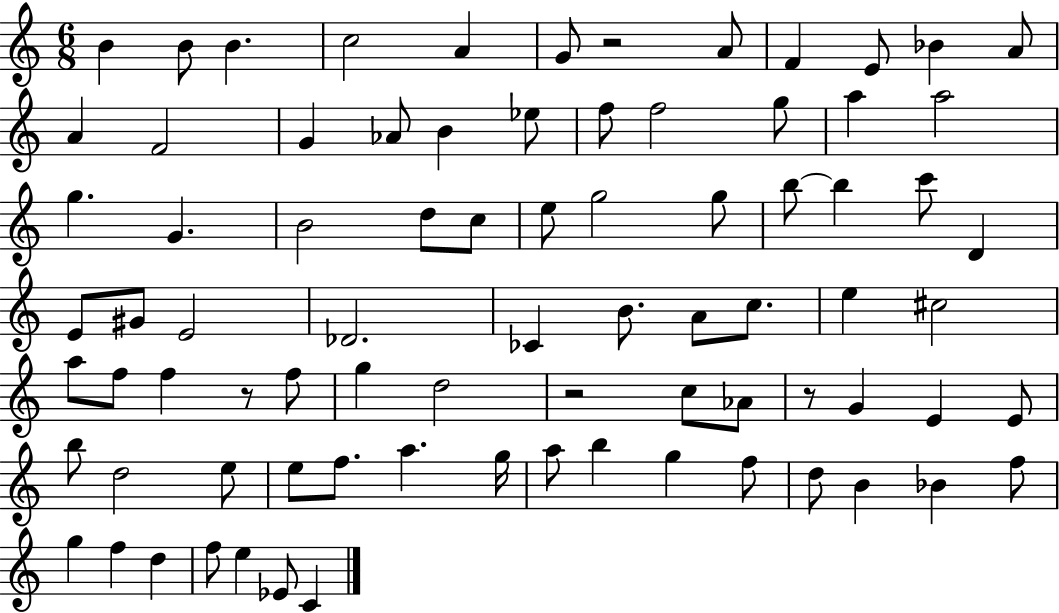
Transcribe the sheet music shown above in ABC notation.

X:1
T:
M:6/8
L:1/8
K:C
B2 B B3 | c4 A2 | G z4 A | F2 E _B2 A |
A2 F4 | G2 _A B2 _e | f f4 g | a2 a4 |
g3 G3 | B4 d c | e g4 g | b- b2 c' D2 |
E ^G E4 | _D6 | _C2 B3/2 A =c3/2 | e2 ^c4 |
a f f2 z f | g2 d4 | z4 c _A | z G2 E2 E |
b d4 e | e f3/2 a3 g/2 | a b2 g2 f | d B2 _B2 f |
g2 f2 d2 | f e2 _E C2 |]